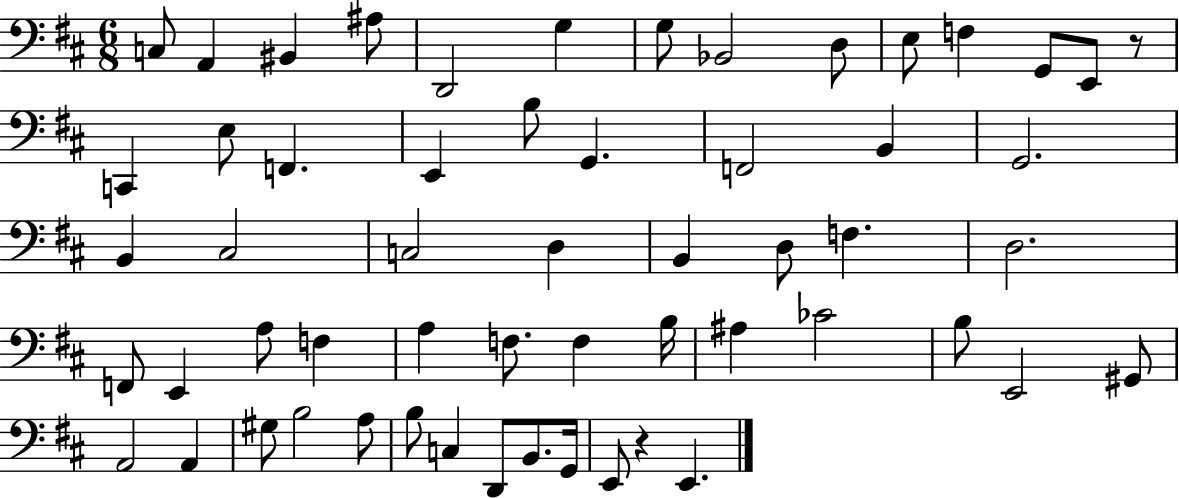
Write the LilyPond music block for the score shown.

{
  \clef bass
  \numericTimeSignature
  \time 6/8
  \key d \major
  c8 a,4 bis,4 ais8 | d,2 g4 | g8 bes,2 d8 | e8 f4 g,8 e,8 r8 | \break c,4 e8 f,4. | e,4 b8 g,4. | f,2 b,4 | g,2. | \break b,4 cis2 | c2 d4 | b,4 d8 f4. | d2. | \break f,8 e,4 a8 f4 | a4 f8. f4 b16 | ais4 ces'2 | b8 e,2 gis,8 | \break a,2 a,4 | gis8 b2 a8 | b8 c4 d,8 b,8. g,16 | e,8 r4 e,4. | \break \bar "|."
}